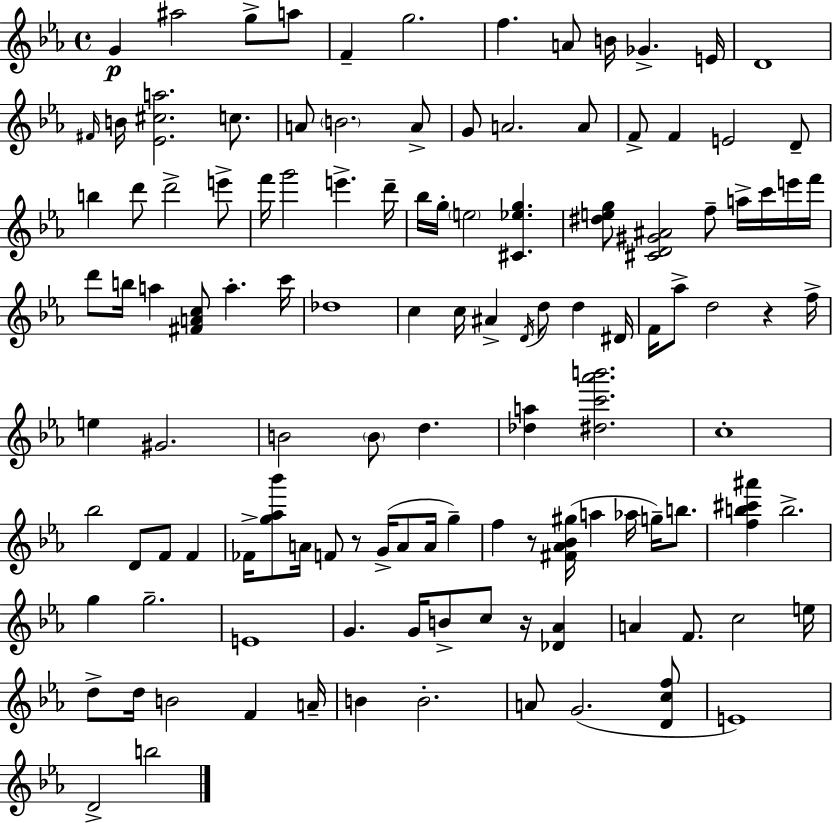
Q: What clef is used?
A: treble